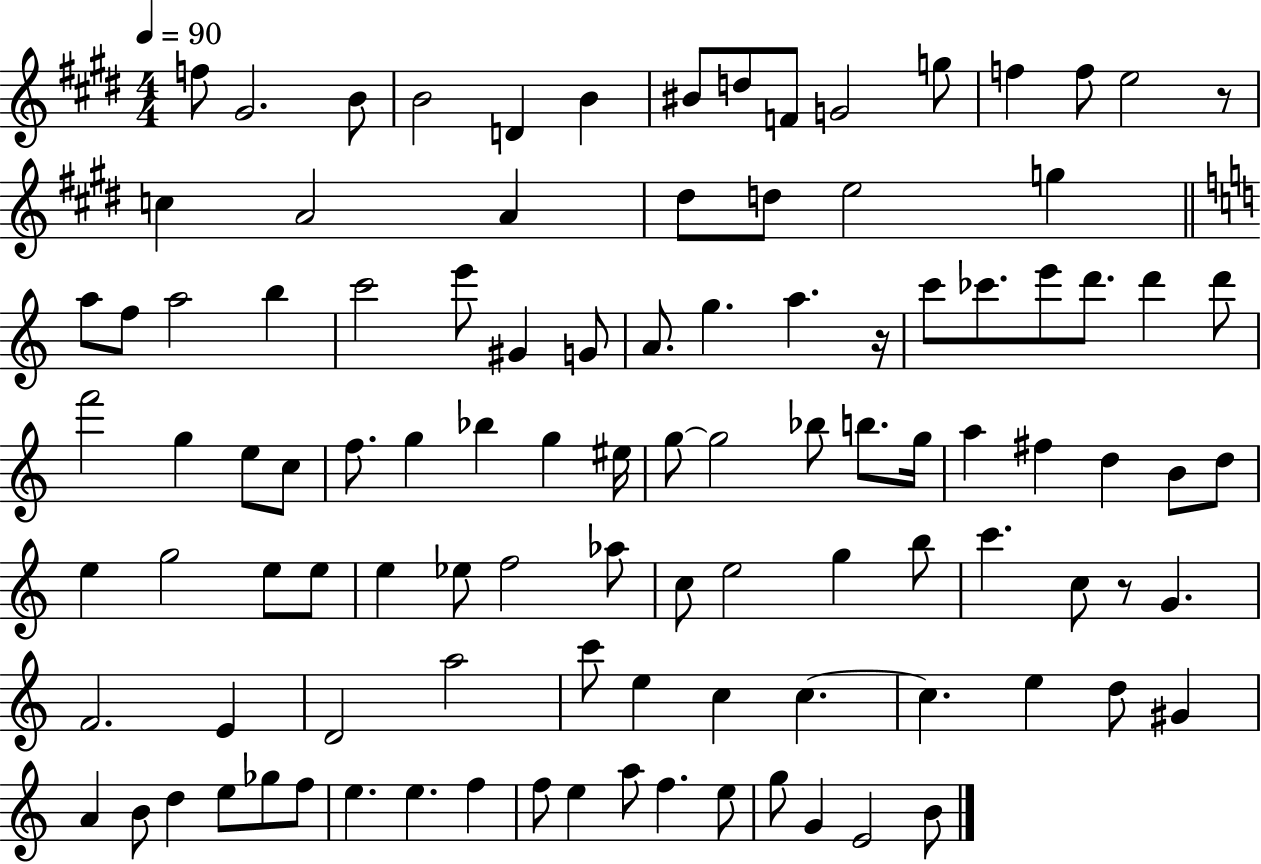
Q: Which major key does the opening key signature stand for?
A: E major